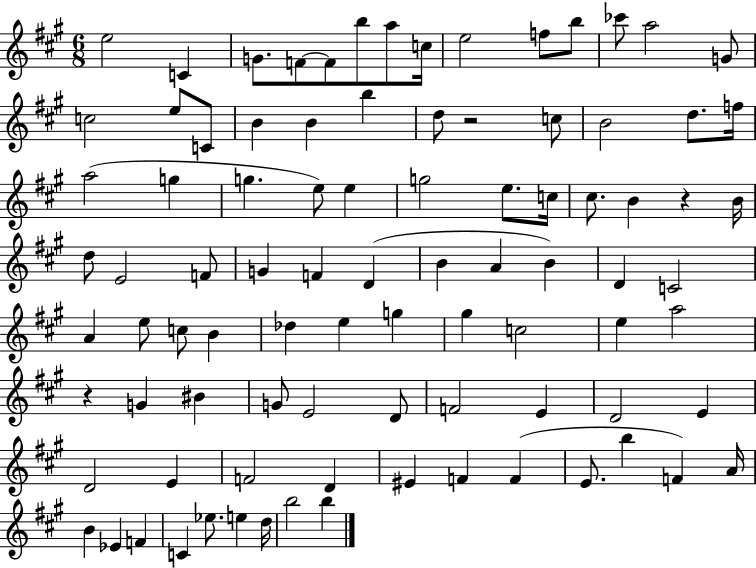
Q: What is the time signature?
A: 6/8